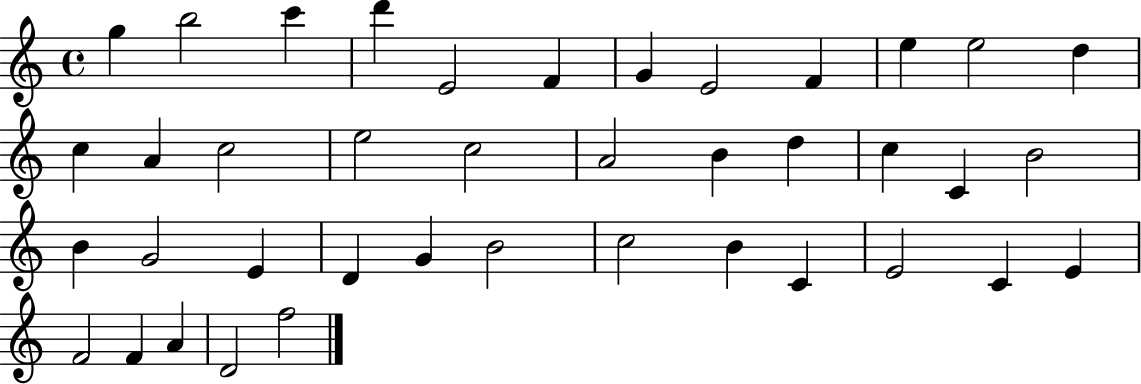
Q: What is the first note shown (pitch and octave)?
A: G5